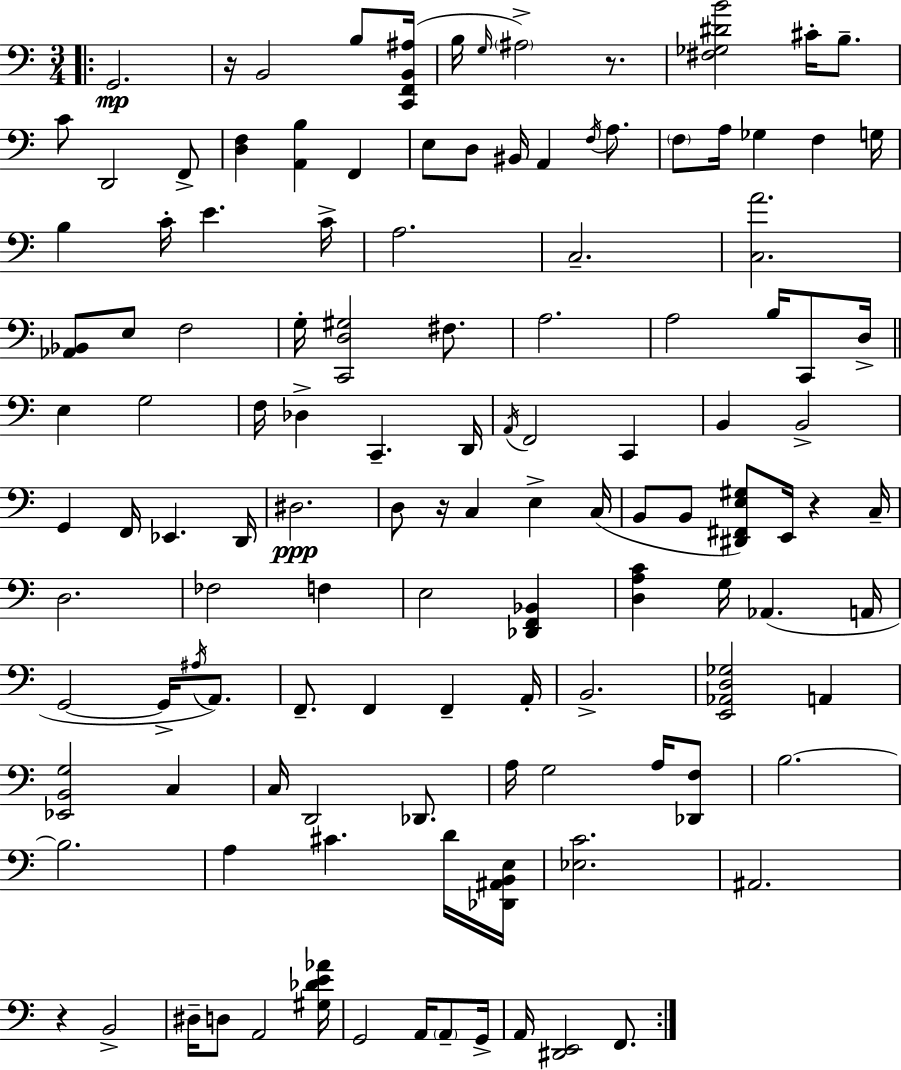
G2/h. R/s B2/h B3/e [C2,F2,B2,A#3]/s B3/s {G3/s} A#3/h R/e. [F#3,Gb3,D#4,B4]/h C#4/s B3/e. C4/e D2/h F2/e [D3,F3]/q [A2,B3]/q F2/q E3/e D3/e B#2/s A2/q {F3/s} A3/e. F3/e A3/s Gb3/q F3/q G3/s B3/q C4/s E4/q. C4/s A3/h. C3/h. [C3,A4]/h. [Ab2,Bb2]/e E3/e F3/h G3/s [C2,D3,G#3]/h F#3/e. A3/h. A3/h B3/s C2/e D3/s E3/q G3/h F3/s Db3/q C2/q. D2/s {A2/s} F2/h C2/q B2/q B2/h G2/q F2/s Eb2/q. D2/s D#3/h. D3/e R/s C3/q E3/q C3/s B2/e B2/e [D#2,F#2,E3,G#3]/e E2/s R/q C3/s D3/h. Fb3/h F3/q E3/h [Db2,F2,Bb2]/q [D3,A3,C4]/q G3/s Ab2/q. A2/s G2/h G2/s {A#3/s} A2/e. F2/e. F2/q F2/q A2/s B2/h. [E2,Ab2,D3,Gb3]/h A2/q [Eb2,B2,G3]/h C3/q C3/s D2/h Db2/e. A3/s G3/h A3/s [Db2,F3]/e B3/h. B3/h. A3/q C#4/q. D4/s [Db2,A#2,B2,E3]/s [Eb3,C4]/h. A#2/h. R/q B2/h D#3/s D3/e A2/h [G#3,Db4,E4,Ab4]/s G2/h A2/s A2/e G2/s A2/s [D#2,E2]/h F2/e.